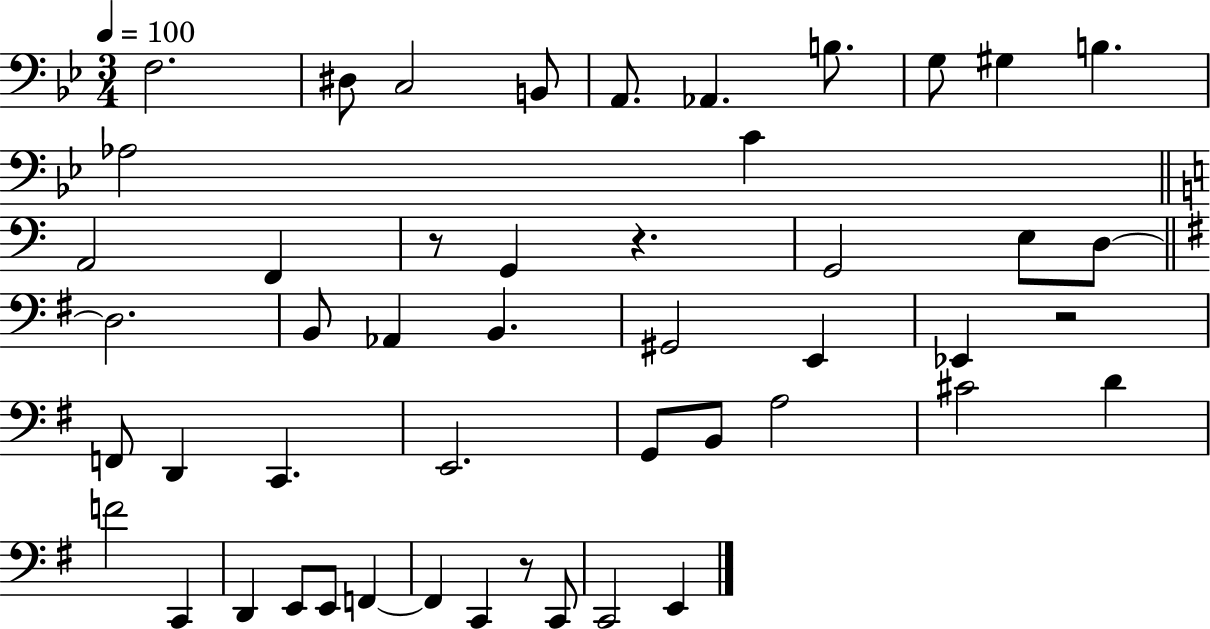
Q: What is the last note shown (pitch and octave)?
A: E2